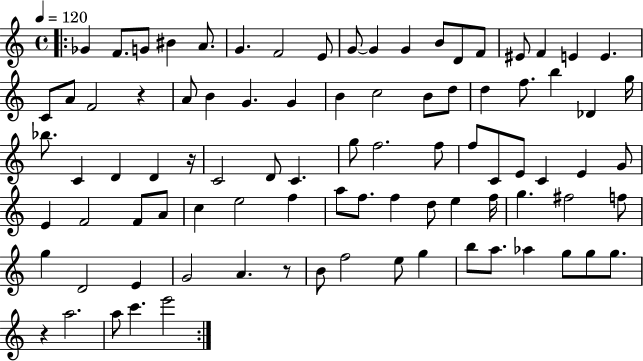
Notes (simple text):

Gb4/q F4/e. G4/e B#4/q A4/e. G4/q. F4/h E4/e G4/e G4/q G4/q B4/e D4/e F4/e E#4/e F4/q E4/q E4/q. C4/e A4/e F4/h R/q A4/e B4/q G4/q. G4/q B4/q C5/h B4/e D5/e D5/q F5/e. B5/q Db4/q G5/s Bb5/e. C4/q D4/q D4/q R/s C4/h D4/e C4/q. G5/e F5/h. F5/e F5/e C4/e E4/e C4/q E4/q G4/e E4/q F4/h F4/e A4/e C5/q E5/h F5/q A5/e F5/e. F5/q D5/e E5/q F5/s G5/q. F#5/h F5/e G5/q D4/h E4/q G4/h A4/q. R/e B4/e F5/h E5/e G5/q B5/e A5/e. Ab5/q G5/e G5/e G5/e. R/q A5/h. A5/e C6/q. E6/h